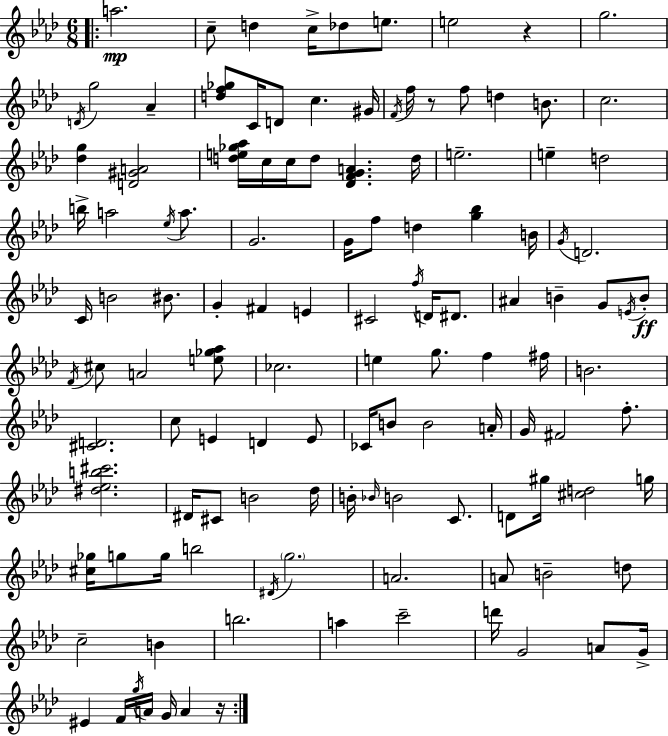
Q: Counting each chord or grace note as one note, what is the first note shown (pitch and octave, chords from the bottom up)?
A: A5